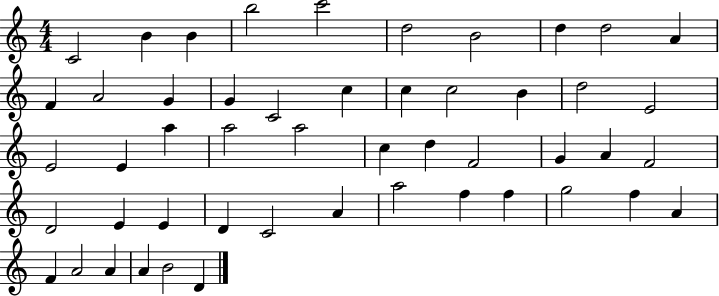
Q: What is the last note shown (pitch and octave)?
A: D4